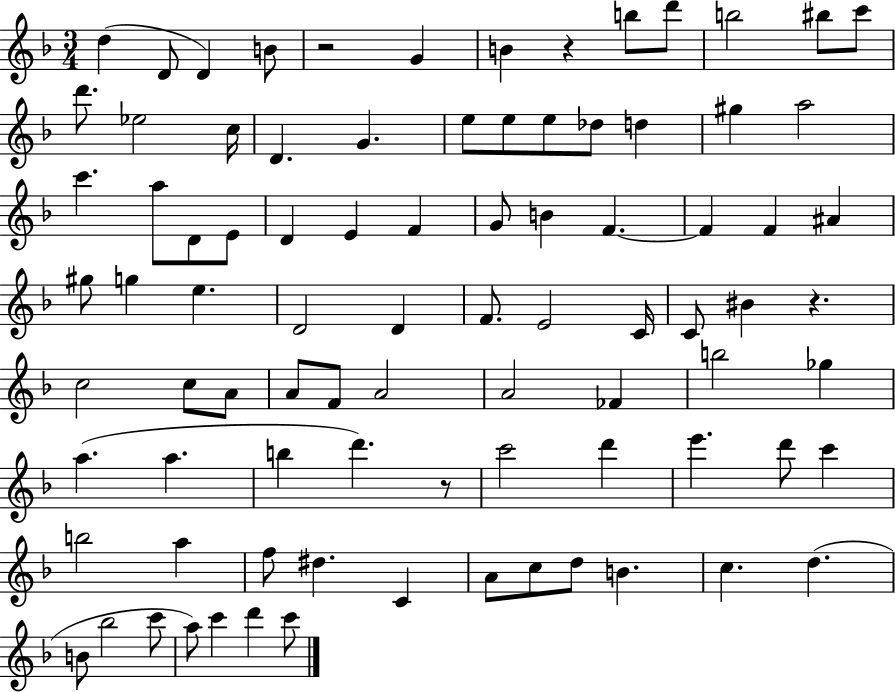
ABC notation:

X:1
T:
M:3/4
L:1/8
K:F
(d2 D D2) =B | z4 G2 | =B2 z2 =b d' | =b4 ^b c' |
d'3/2 _e4 c/2 | D3 G3 | e e e _d =d2 | ^g2 a4 |
c'3 a D E | D2 E2 F2 | G =B2 F3- | F2 F2 ^A2 |
^g =g2 e3 | D4 D2 | F3/2 E4 C/2 | C ^B2 z3 |
c4 c A | A F A4 | A4 _F2 | =b4 _g2 |
(a3 a3 | =b2 d'3) z | c'4 d'2 | e'3 d' c'2 |
=b4 a2 | f ^d3 C2 | A c d =B3 | c3 (d3 |
=B _b4 c' | a) c'2 d'2 c' |]